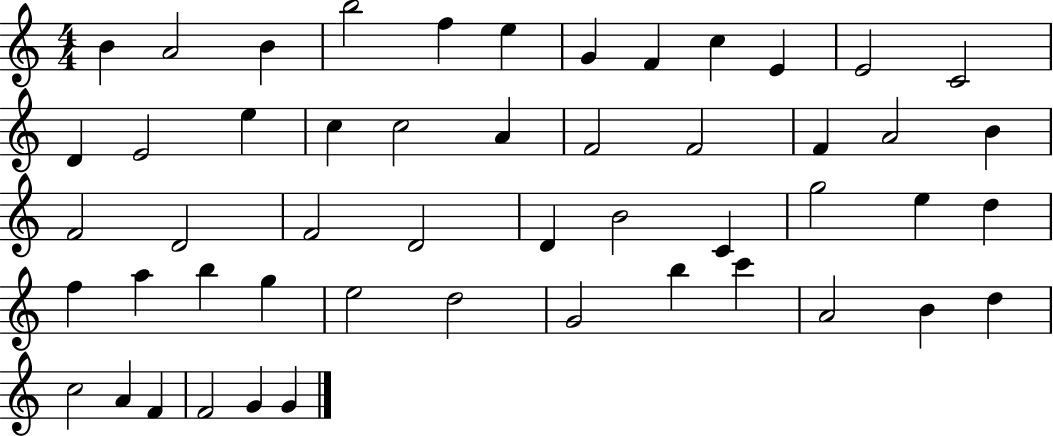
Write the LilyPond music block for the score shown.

{
  \clef treble
  \numericTimeSignature
  \time 4/4
  \key c \major
  b'4 a'2 b'4 | b''2 f''4 e''4 | g'4 f'4 c''4 e'4 | e'2 c'2 | \break d'4 e'2 e''4 | c''4 c''2 a'4 | f'2 f'2 | f'4 a'2 b'4 | \break f'2 d'2 | f'2 d'2 | d'4 b'2 c'4 | g''2 e''4 d''4 | \break f''4 a''4 b''4 g''4 | e''2 d''2 | g'2 b''4 c'''4 | a'2 b'4 d''4 | \break c''2 a'4 f'4 | f'2 g'4 g'4 | \bar "|."
}